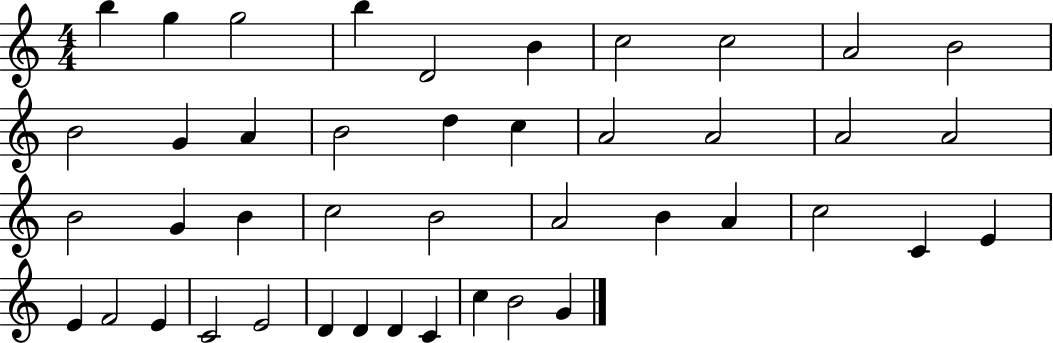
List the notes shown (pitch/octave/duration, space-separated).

B5/q G5/q G5/h B5/q D4/h B4/q C5/h C5/h A4/h B4/h B4/h G4/q A4/q B4/h D5/q C5/q A4/h A4/h A4/h A4/h B4/h G4/q B4/q C5/h B4/h A4/h B4/q A4/q C5/h C4/q E4/q E4/q F4/h E4/q C4/h E4/h D4/q D4/q D4/q C4/q C5/q B4/h G4/q